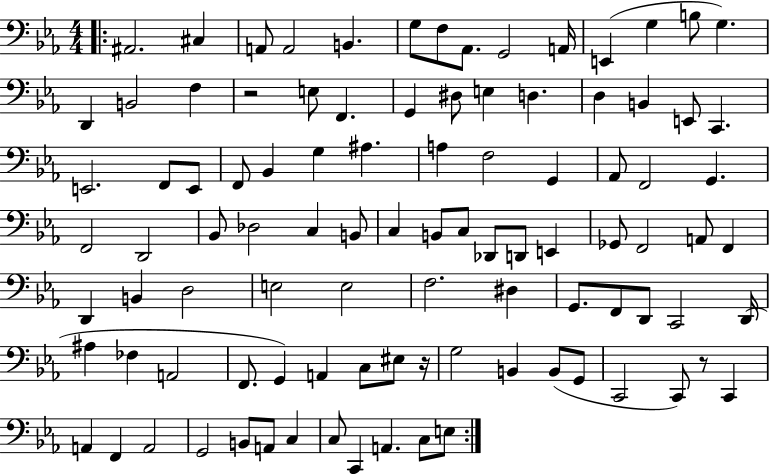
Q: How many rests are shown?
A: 3